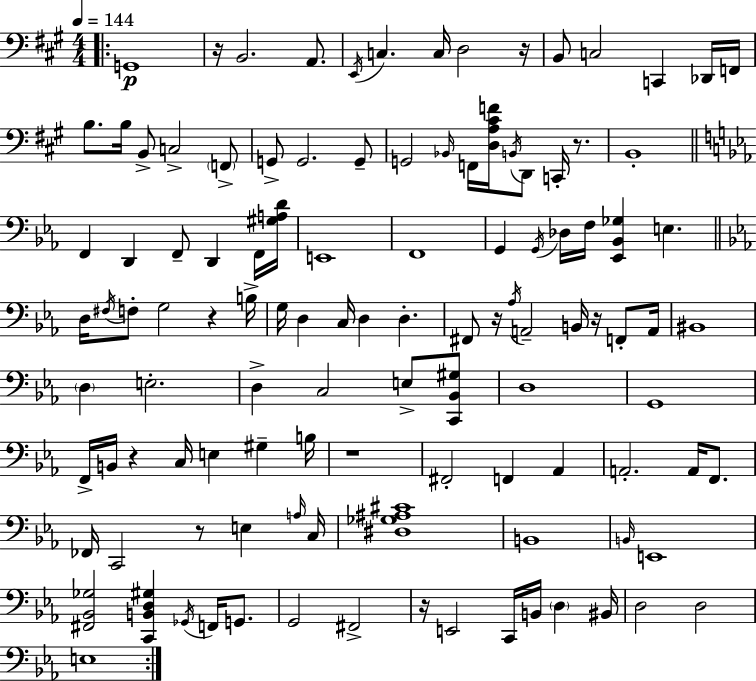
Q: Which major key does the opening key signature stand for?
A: A major